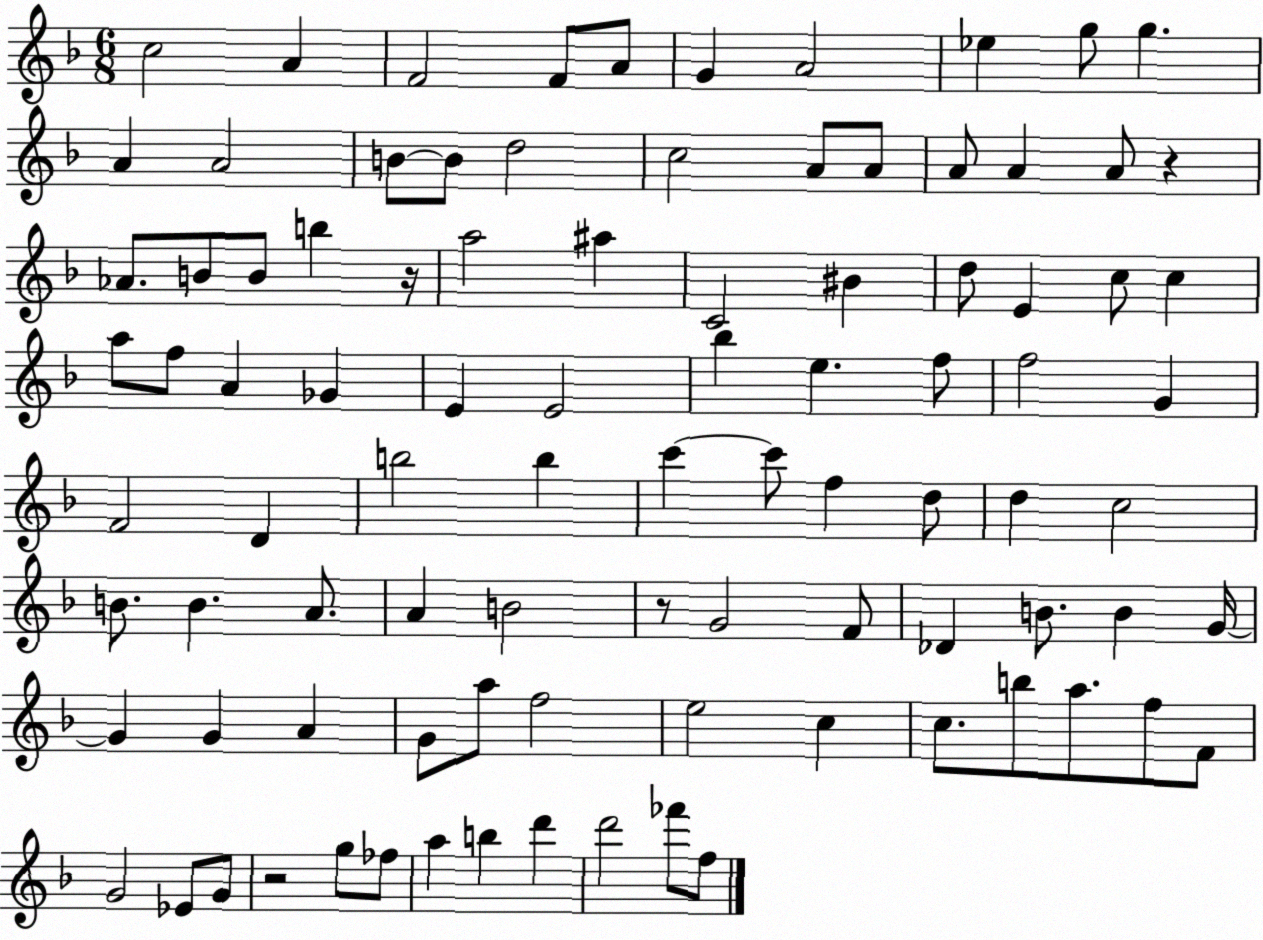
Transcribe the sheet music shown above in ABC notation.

X:1
T:
M:6/8
L:1/8
K:F
c4 A2 | F4 F A | G2 A4 | _e2 g g3 |
A2 A4 | =B- =B d4 | c4 A A | A A2 A z2 |
_A3/2 =B =B =b2 z/2 | a4 ^a2 | C4 ^B2 | d E2 c c2 |
a f A2 _G2 | E2 E4 | b2 e3 f | f4 G2 |
F4 D2 | =b4 =b2 | c'2- c' f2 d | d2 c4 |
=B3/2 =B3 A3/2 | A2 =B4 | z G4 F | _D2 =B3/2 =B2 G/2- |
G2 G2 A2 | G a f4 | e4 c2 | c3/2 =b a3/2 f F |
G4 _E G | z4 g _f | a2 =b2 d'2 | d'4 _f' =f |]